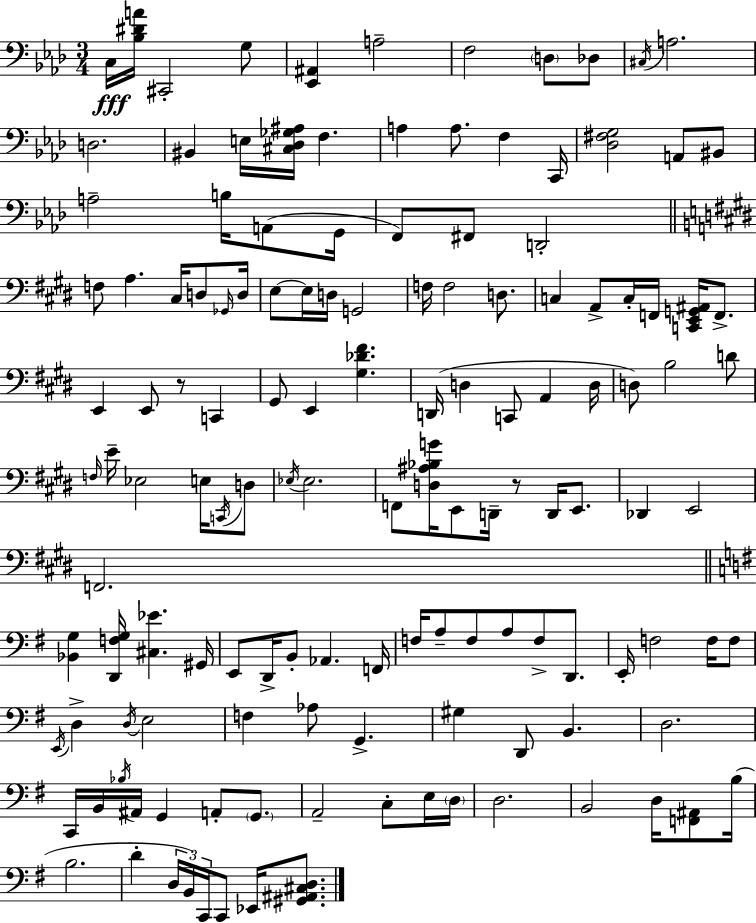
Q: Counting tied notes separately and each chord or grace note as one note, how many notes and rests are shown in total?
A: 136